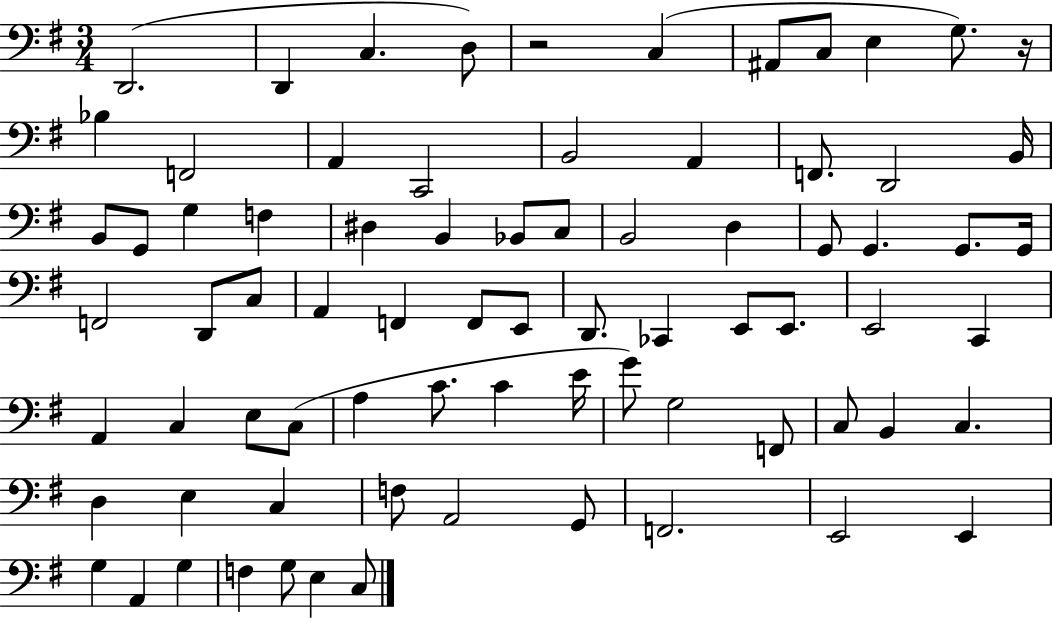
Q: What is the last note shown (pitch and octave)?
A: C3